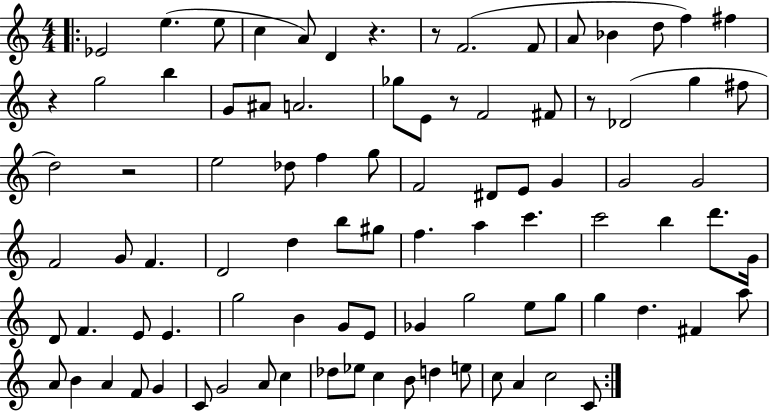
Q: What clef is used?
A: treble